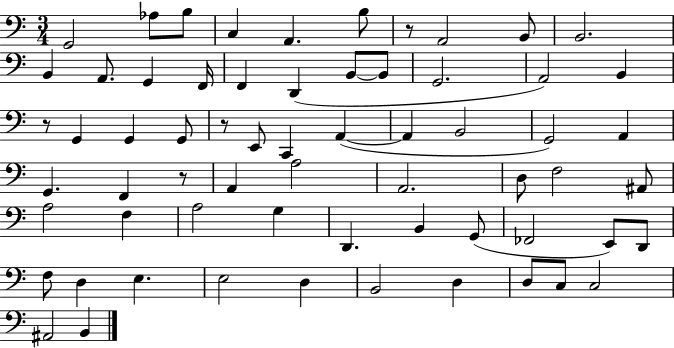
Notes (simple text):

G2/h Ab3/e B3/e C3/q A2/q. B3/e R/e A2/h B2/e B2/h. B2/q A2/e. G2/q F2/s F2/q D2/q B2/e B2/e G2/h. A2/h B2/q R/e G2/q G2/q G2/e R/e E2/e C2/q A2/q A2/q B2/h G2/h A2/q G2/q. F2/q R/e A2/q A3/h A2/h. D3/e F3/h A#2/e A3/h F3/q A3/h G3/q D2/q. B2/q G2/e Fb2/h E2/e D2/e F3/e D3/q E3/q. E3/h D3/q B2/h D3/q D3/e C3/e C3/h A#2/h B2/q